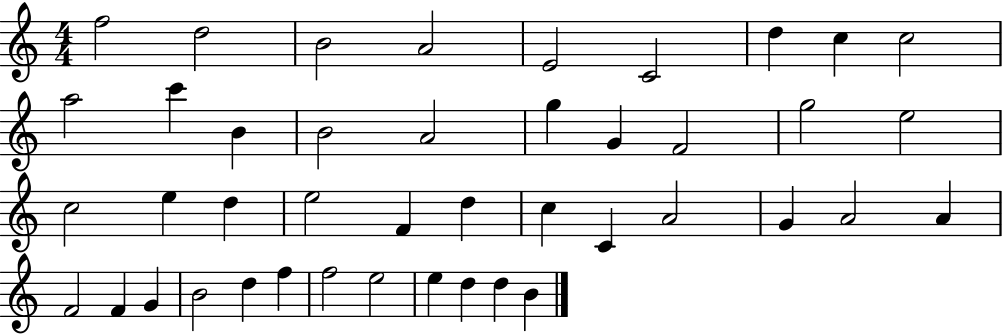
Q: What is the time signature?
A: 4/4